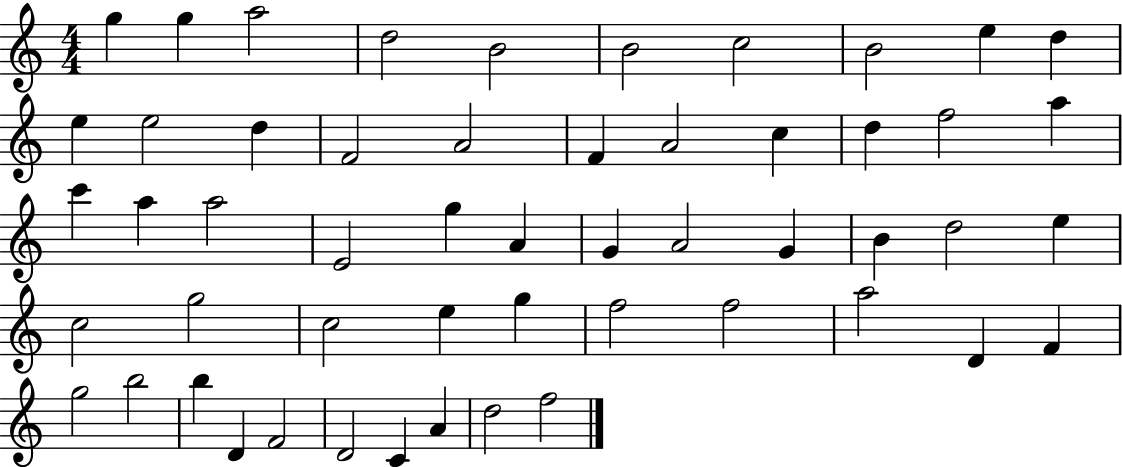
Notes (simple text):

G5/q G5/q A5/h D5/h B4/h B4/h C5/h B4/h E5/q D5/q E5/q E5/h D5/q F4/h A4/h F4/q A4/h C5/q D5/q F5/h A5/q C6/q A5/q A5/h E4/h G5/q A4/q G4/q A4/h G4/q B4/q D5/h E5/q C5/h G5/h C5/h E5/q G5/q F5/h F5/h A5/h D4/q F4/q G5/h B5/h B5/q D4/q F4/h D4/h C4/q A4/q D5/h F5/h